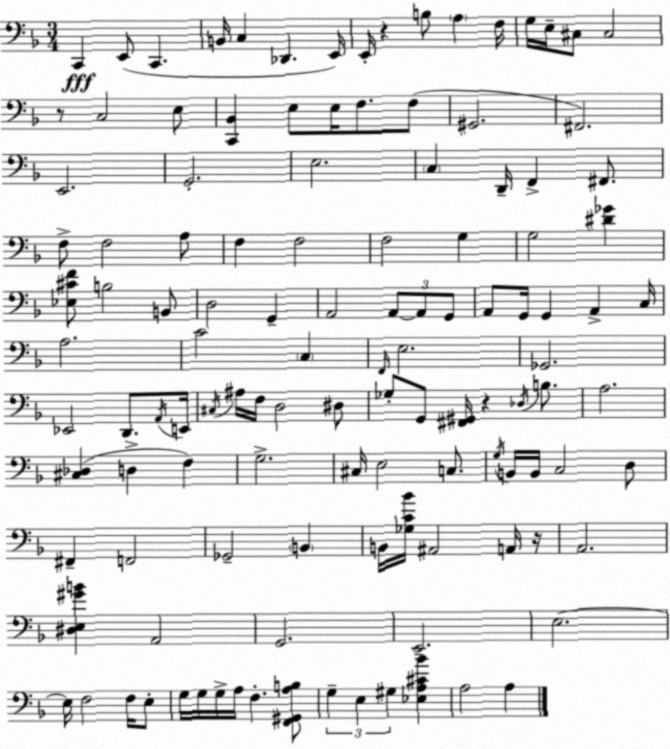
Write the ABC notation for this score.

X:1
T:
M:3/4
L:1/8
K:Dm clef=bass
!fff!C,,2 (E,, C,,3 | =B,,/2 C,2 _D,,3 E,,/2) | .E,,/2 z2 =B, A,2 F,/2 | G,/2 !tenuto!E,/2 ^C, ^C,4 |
z C,4 E, | [C,,B,,]2 E, E,/2 F,3/2 (F, | ^G,,6 | ^F,,6) |
E,,6 | .G,,6 | E,6 | C,2 !tenuto!D,,/2 !accent!F,,2 ^F,,3/2 |
!accent!F, F,4 A, | F,2 F,4 | F,4 G,2 | G,4 [^D_G]2 |
[_E,^CF] =B,4 =B,, | D,4 !tenuto!G,,2 | A,,4 (3A,,- A,, G,, | A,, G,,/2 G,,2 !accent!A,,2 C,/2 |
A,6 | C4 C,2 | {F,,/2} E,6 | _G,,6 |
_E,,4 D,,3/2 {/A,,/2} =E,,/2 | {/^C,/2} ^A,/2 F,/2 D,4 ^D, | ._G, =G,, [^F,,^G,,]/2 z2 {/_D,/2} =B,3/2 | A,6 |
([^C,_D,]2 !accent!=D,2 F,2) | !accent!G,6 | ^C,/2 E,4 =C,3/2 | {/G,/2} =B,,/2 =B,,/2 C,4 D, |
!tenuto!^F,,2 =F,,4 | !tenuto!_G,,4 =B,,2 | =B,,/2 [_G,C_B]/2 ^A,,4 =A,,/2 z/2 | A,,6 |
[^D,E,^G=B]2 A,,4 | G,,6 | !tenuto!E,,6 | E,6- |
E,/2 F,4 F,/2 .E, | G,/2 G,/2 !accent!G,/2 A,/2 .F,3 [F,,^G,,A,=B,] | (3!tenuto!G,2 E,2 ^G,2 [_E,A,^CB]2 | A,4 A,2 |]